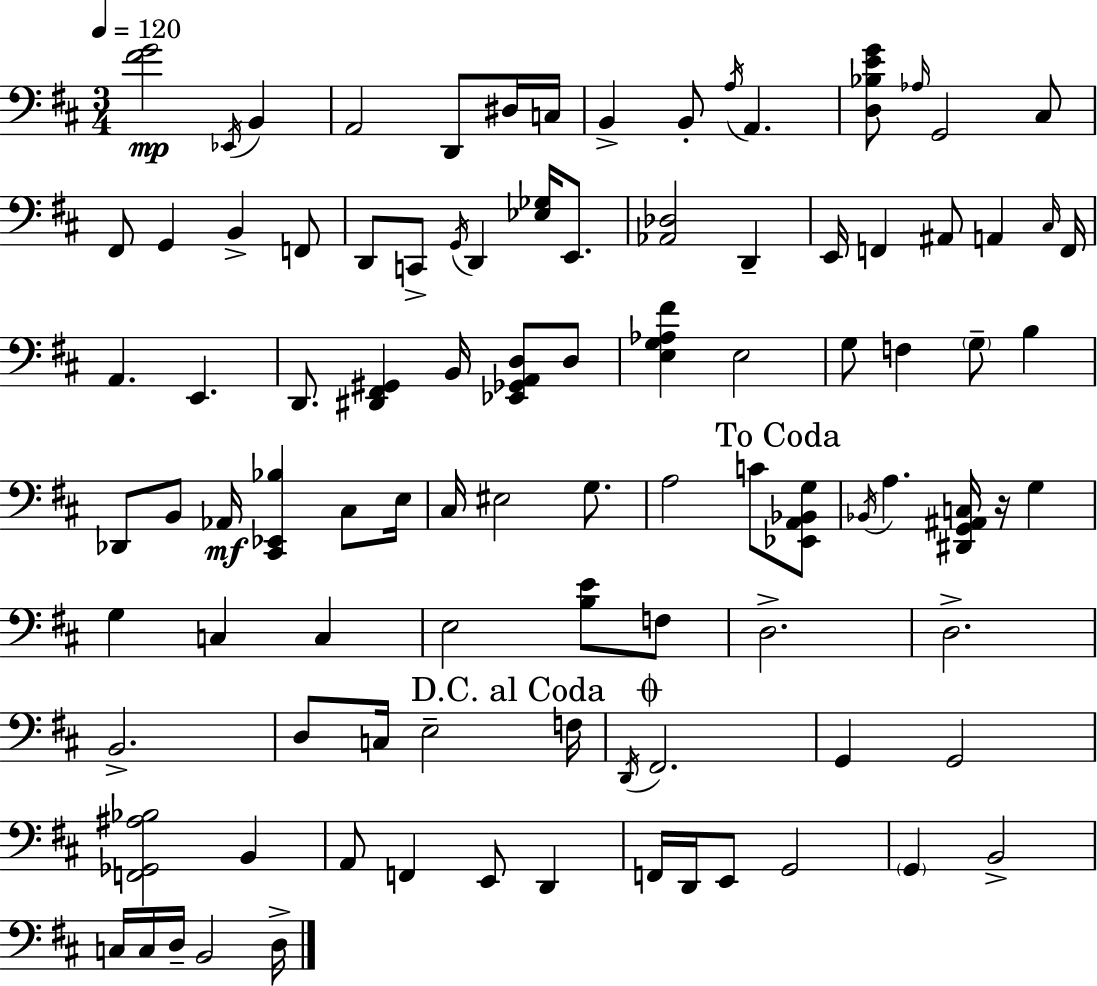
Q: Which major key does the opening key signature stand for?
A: D major